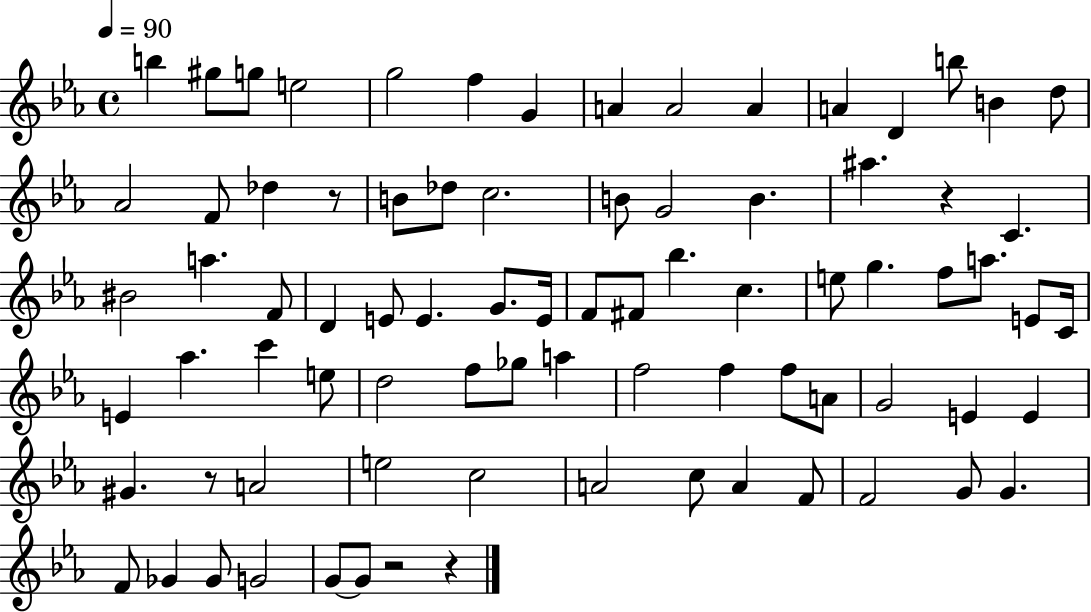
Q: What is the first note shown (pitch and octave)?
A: B5